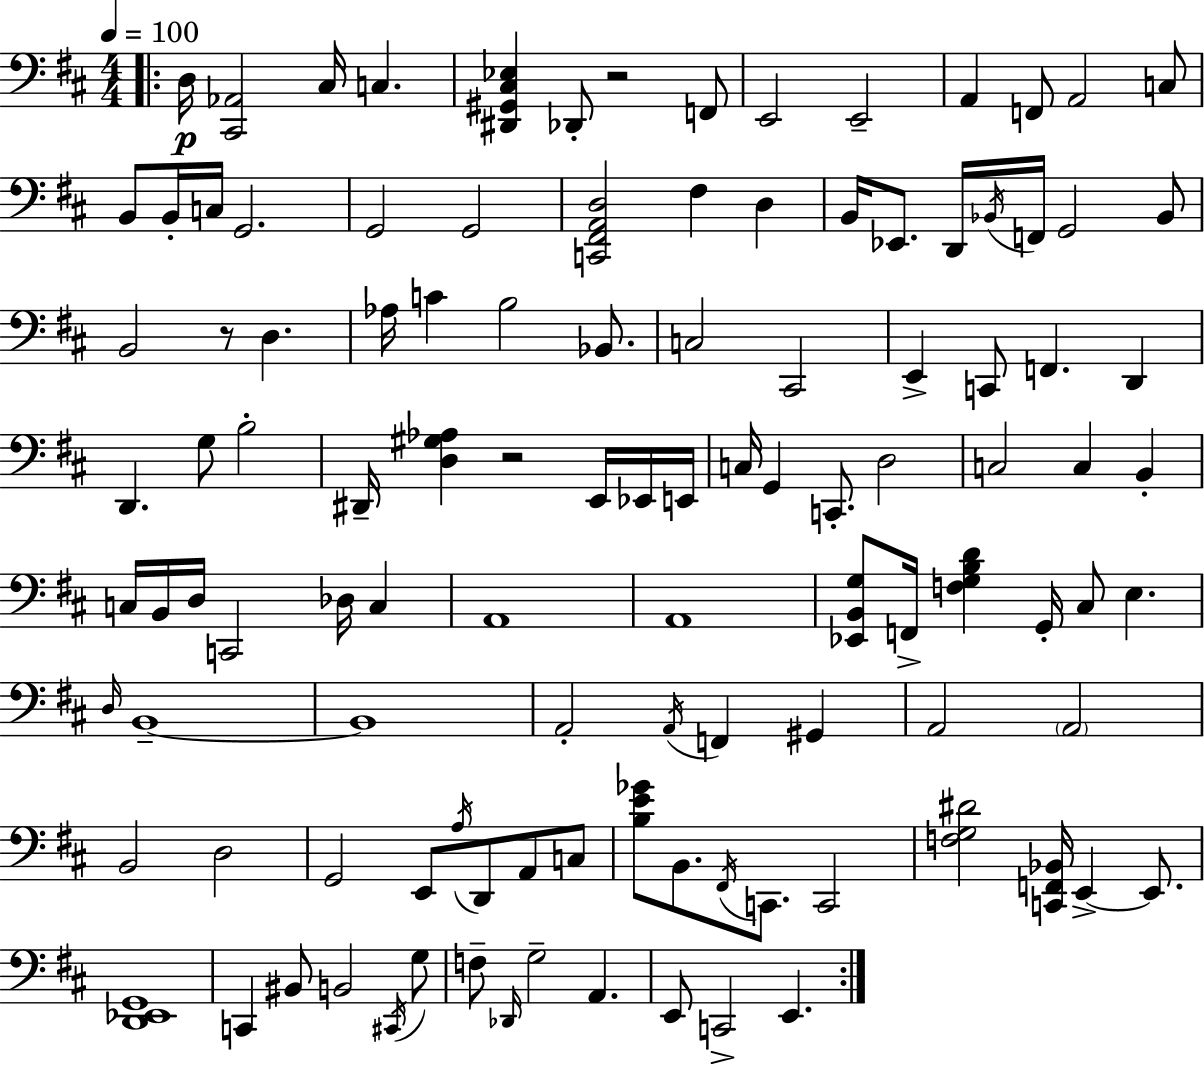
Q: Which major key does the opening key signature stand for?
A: D major